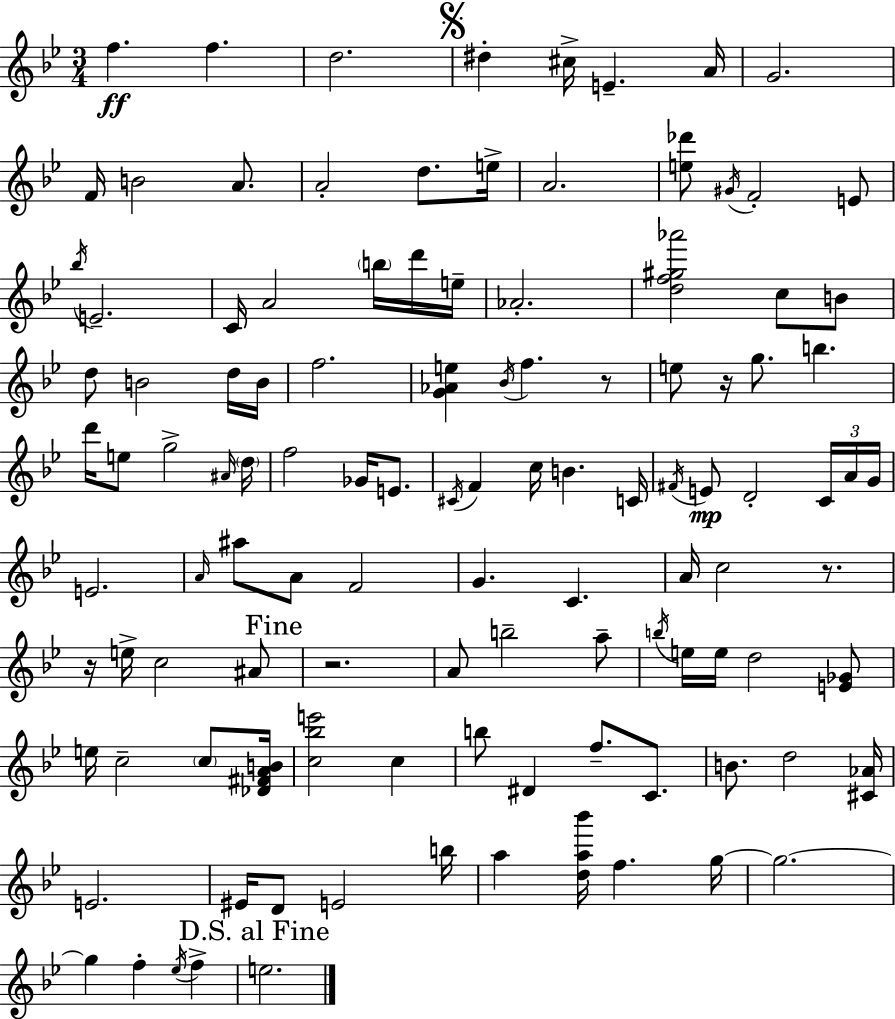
X:1
T:
M:3/4
L:1/8
K:Bb
!ff!f3 f3 | d6 !segno!| .^d2 !accent!^c/2 !tenuto!=E3 A/2 | G6 |
F/2 =B4 A3/2 | .A4 d3/2 !accent!=e/2 | A6 | [=e_d'] {/^G/2} .F4 =E |
{/b/2} !tenuto!=E6 | C/2 A4 =b/2 d'/2 !tenuto!=e/2 | ._A6 | [df^g_a']4 c =B |
d =B4 d/2 =B/2 | f6 | [G_A=e]2 {/B/2} f3 z | =e z/2 g3/2 =b3 |
d'/2 =e !accent!g4 {^A/2} d/2 | f4 _G/2 =E3/2 | {/^C/2} F2 =c/2 =B3 =C/2 | {/^F/2} !mp!=E .D4 (3C/2 A/2 G/2 |
=E6 | {A/2} ^a =A F4 | G3 C3 | A/2 c4 z3/2 |
z/2 !accent!=e/2 c4 ^A "^Fine"| z6 | A !tenuto!=b4 !tenuto!a | {/=b/2} =e/2 =e/2 d4 [=E_G] |
=e/2 !tenuto!c4 c [_D^FA=B]/2 | [cb=e']4 c2 | =b ^D2 !tenuto!f3/2 C3/2 | =B3/2 d4 [^C_A]/2 |
=E6 | ^E/2 D =E4 =b/2 | a2 [dab']/2 f3 g/2- | g6- |
g2 .f2 {/e/2} !accent!f2 | =e6 "^D.S. al Fine"|]